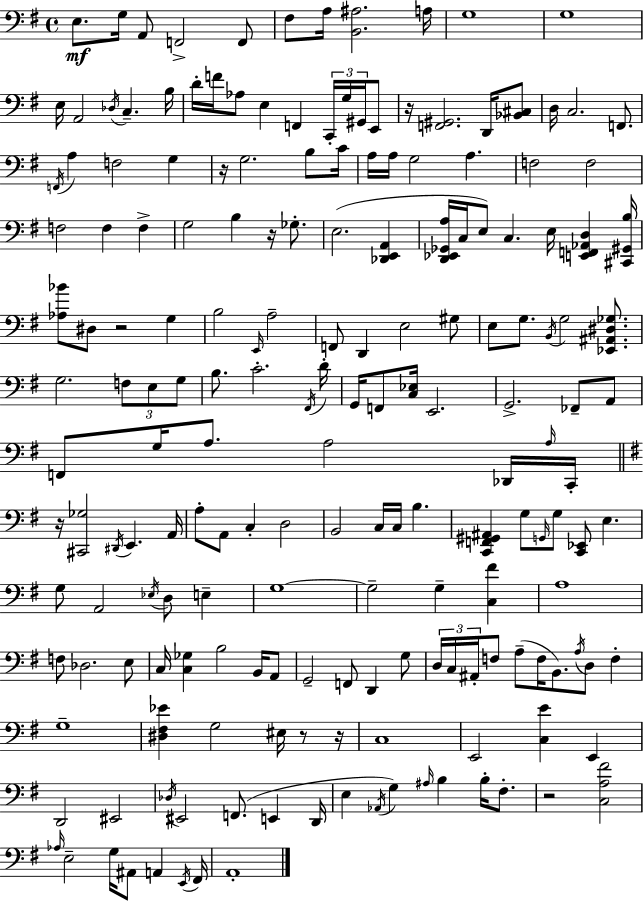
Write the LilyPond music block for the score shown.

{
  \clef bass
  \time 4/4
  \defaultTimeSignature
  \key e \minor
  e8.\mf g16 a,8 f,2-> f,8 | fis8 a16 <b, ais>2. a16 | g1 | g1 | \break e16 a,2 \acciaccatura { des16 } c4.-- b16 | d'16-. f'16 aes8 e4 f,4 \tuplet 3/2 { c,16-. g16 gis,16 } e,8 | r16 <f, gis,>2. d,16 <bes, cis>8 | d16 c2. f,8. | \break \acciaccatura { f,16 } a4 f2 g4 | r16 g2. b8 c'16 | a16 a16 g2 a4. | f2 f2 | \break f2 f4 f4-> | g2 b4 r16 ges8.-. | e2.( <des, e, a,>4 | <d, ees, ges, a>16 c16 e8) c4. e16 <e, f, aes, d>4 <cis, gis, b>16 | \break <aes bes'>8 dis8 r2 g4 | b2 \grace { e,16 } a2-- | f,8 d,4 e2 gis8 | e8 g8. \acciaccatura { b,16 } g2 <ees, ais, dis ges>8. | \break g2. \tuplet 3/2 { f8 e8 g8 } | b8. c'2.-. \acciaccatura { fis,16 } d'16-. | g,16 f,8 <c ees>16 e,2. | g,2.-> fes,8-- a,8 | \break f,8 g16 a8. a2 des,16 \grace { a16 } c,16-. | \bar "||" \break \key g \major r16 <cis, ges>2 \acciaccatura { dis,16 } e,4. a,16 | a8-. a,8 c4-. d2 | b,2 c16 c16 b4. | <c, f, gis, ais,>4 g8 \grace { g,16 } g8 <c, ees,>8 e4. | \break g8 a,2 \acciaccatura { ees16 } d8 e4-- | g1~ | g2-- g4-- <c fis'>4 | a1 | \break f8 des2. e8 | c16 <c ges>4 b2 b,16 a,8 | g,2-- f,8 d,4 g8 | \tuplet 3/2 { d16 c16 ais,16-. } f8 a8--( f16 b,8.) \acciaccatura { a16 } d8 f4-. | \break g1-- | <dis fis ees'>4 g2 eis16 r8 r16 | c1 | e,2 <c e'>4 e,4 | \break d,2 eis,2 | \acciaccatura { des16 } eis,2 f,8.( e,4 d,16 | e4 \acciaccatura { aes,16 }) g4 \grace { ais16 } b4 b16-. fis8.-. | r2 <c a fis'>2 | \break \grace { aes16 } e2-- g16 ais,8 a,4 \acciaccatura { e,16 } fis,16 | a,1-. | \bar "|."
}